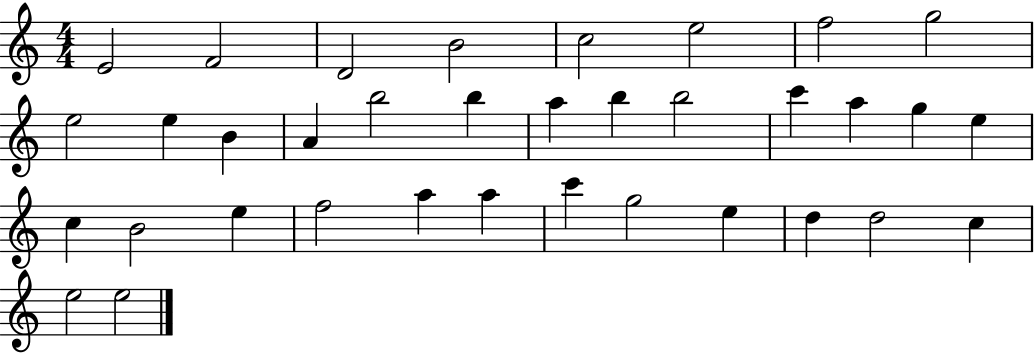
{
  \clef treble
  \numericTimeSignature
  \time 4/4
  \key c \major
  e'2 f'2 | d'2 b'2 | c''2 e''2 | f''2 g''2 | \break e''2 e''4 b'4 | a'4 b''2 b''4 | a''4 b''4 b''2 | c'''4 a''4 g''4 e''4 | \break c''4 b'2 e''4 | f''2 a''4 a''4 | c'''4 g''2 e''4 | d''4 d''2 c''4 | \break e''2 e''2 | \bar "|."
}